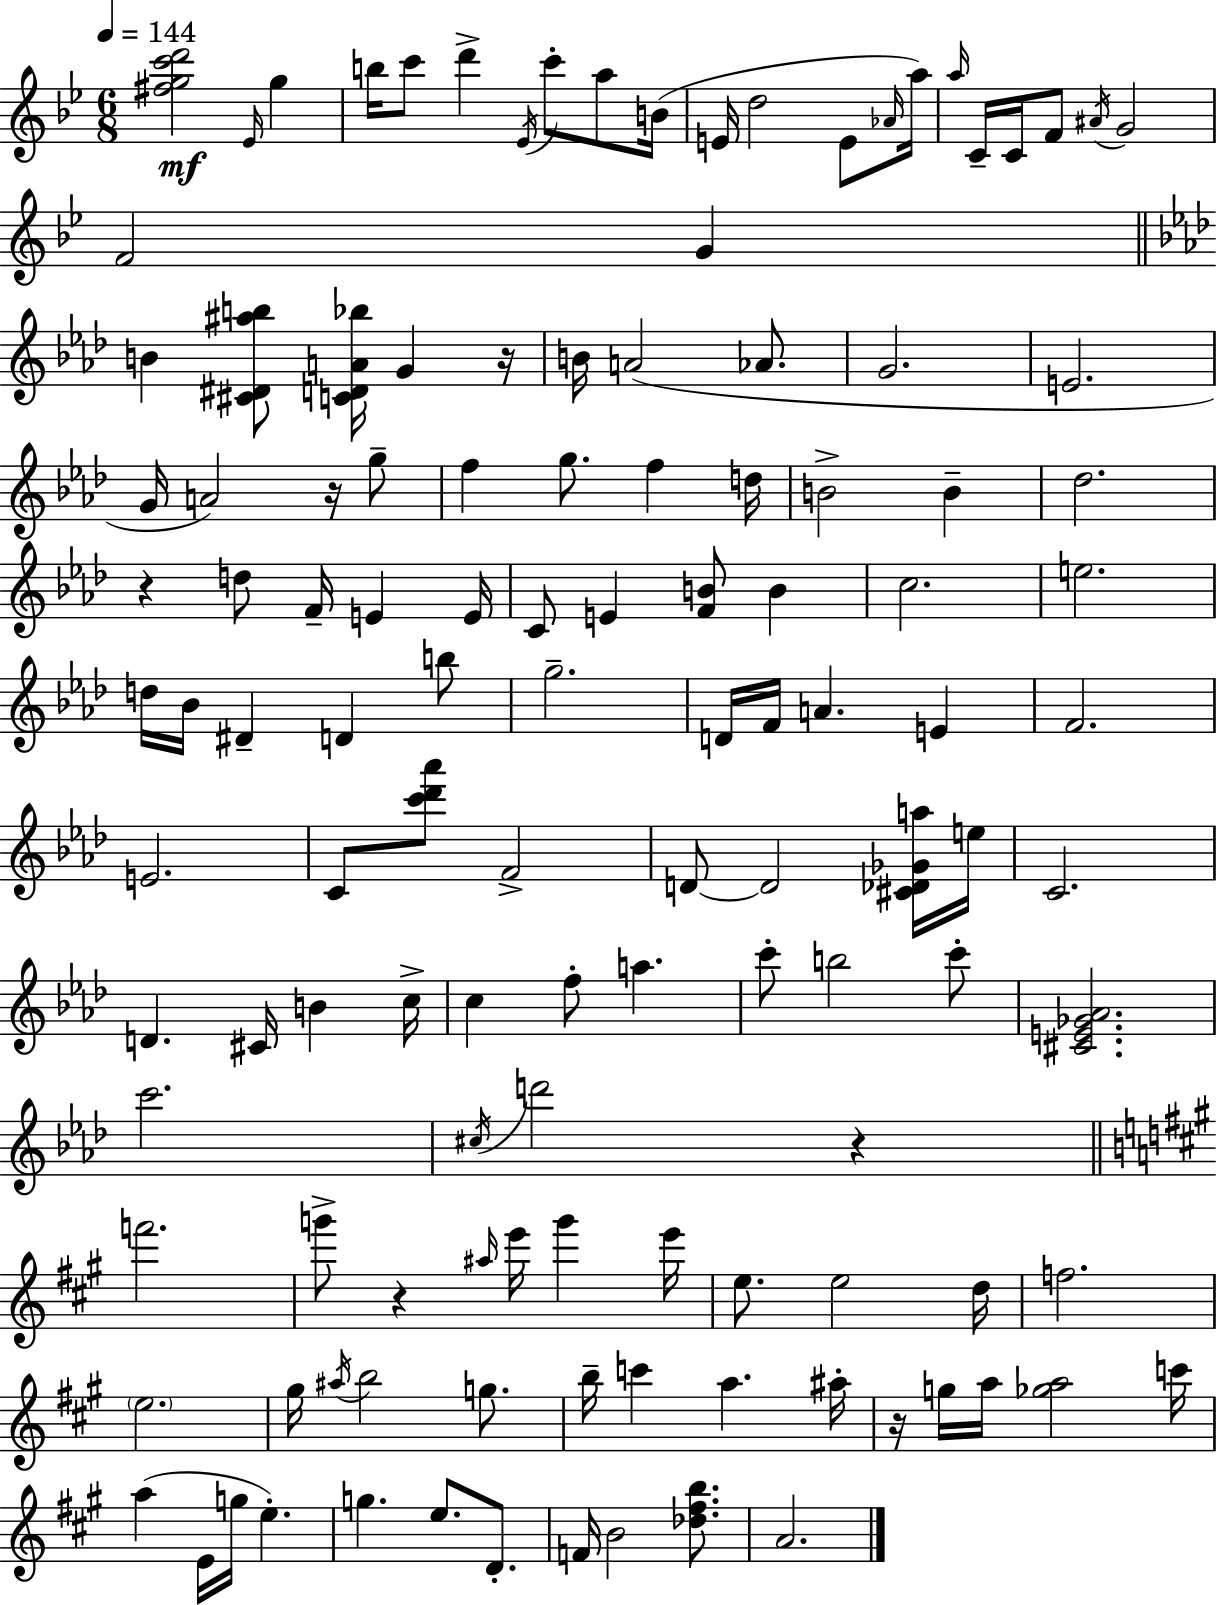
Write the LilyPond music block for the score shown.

{
  \clef treble
  \numericTimeSignature
  \time 6/8
  \key g \minor
  \tempo 4 = 144
  <fis'' g'' c''' d'''>2\mf \grace { ees'16 } g''4 | b''16 c'''8 d'''4-> \acciaccatura { ees'16 } c'''8-. a''8 b'16( | e'16 d''2 e'8 \grace { aes'16 } a''16) | \grace { a''16 } c'16-- c'16 f'8 \acciaccatura { ais'16 } g'2 | \break f'2 g'4 | \bar "||" \break \key aes \major b'4 <cis' dis' ais'' b''>8 <c' d' a' bes''>16 g'4 r16 | b'16 a'2( aes'8. | g'2. | e'2. | \break g'16 a'2) r16 g''8-- | f''4 g''8. f''4 d''16 | b'2-> b'4-- | des''2. | \break r4 d''8 f'16-- e'4 e'16 | c'8 e'4 <f' b'>8 b'4 | c''2. | e''2. | \break d''16 bes'16 dis'4-- d'4 b''8 | g''2.-- | d'16 f'16 a'4. e'4 | f'2. | \break e'2. | c'8 <c''' des''' aes'''>8 f'2-> | d'8~ d'2 <cis' des' ges' a''>16 e''16 | c'2. | \break d'4. cis'16 b'4 c''16-> | c''4 f''8-. a''4. | c'''8-. b''2 c'''8-. | <cis' e' ges' aes'>2. | \break c'''2. | \acciaccatura { cis''16 } d'''2 r4 | \bar "||" \break \key a \major f'''2. | g'''8-> r4 \grace { ais''16 } e'''16 g'''4 e'''16 | e''8. e''2 d''16 | f''2. | \break \parenthesize e''2. | gis''16 \acciaccatura { ais''16 } b''2 g''8. | b''16-- c'''4 a''4. ais''16-. | r16 g''16 a''16 <ges'' a''>2 c'''16 | \break a''4( e'16 g''16 e''4.-.) | g''4. e''8. d'8.-. | f'16 b'2 <des'' fis'' b''>8. | a'2. | \break \bar "|."
}